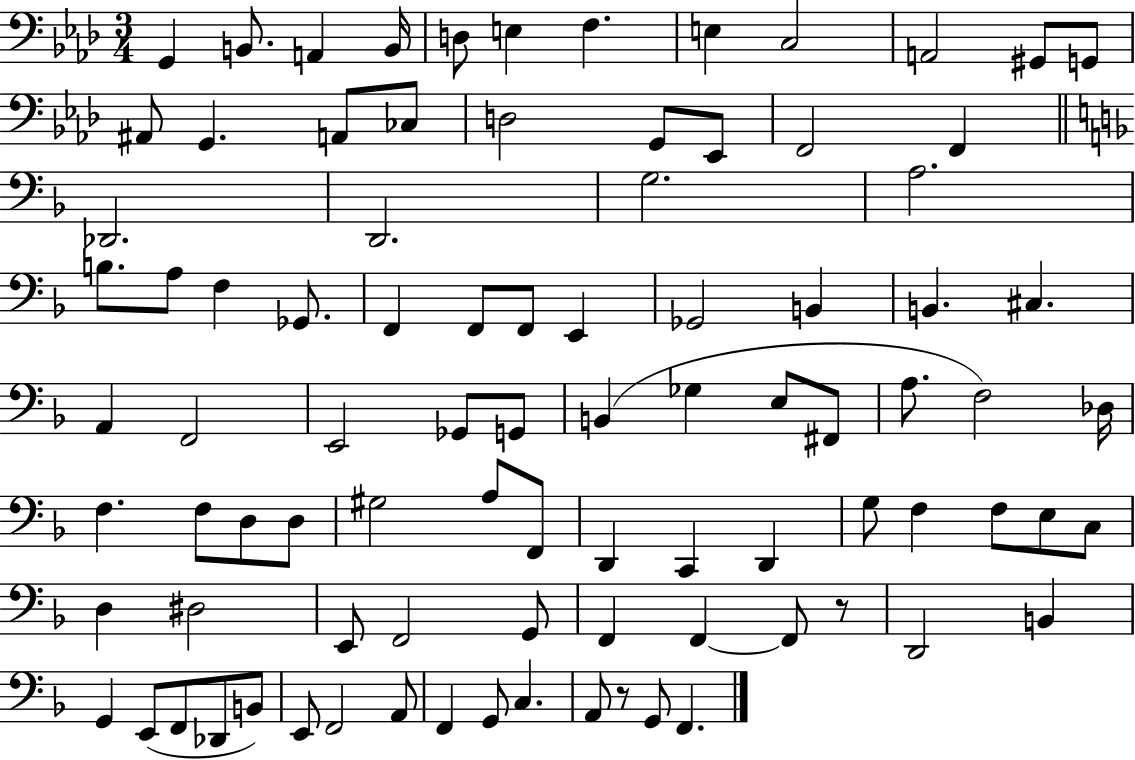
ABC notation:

X:1
T:
M:3/4
L:1/8
K:Ab clef=bass
G,,2 =B,,3/2 =A,,2 =B,,/2 | =D, =E,2 F,3 | =E,2 C,4 | =A,,4 ^G,, =G,, |
^A,, G,,3 =A,, _C, | =D,4 G,, E,, | F,,4 F,,2 ||
K:F clef=bass
_D,,6 | D,,6 | G,6 | A,6 |
=B,3/2 A, F,2 _G,,3/2 | F,,2 F,, F,, E,,2 | _G,,4 =B,,2 | =B,,3 ^C,3 |
A,,2 F,,4 | E,,4 _G,, =G,, | (=B,,2 _G,2 E, ^F,, | A,3/2 F,4) _D,/2 |
F,3 F, D, D, | ^G,4 A, F,, | D,,2 C,,2 D,,2 | G, F,2 F, E, C, |
D,2 ^D,4 | E,, F,,4 G,, | F,,2 F,,2- F,, z | D,,4 =B,,2 |
G,,2 (E,, F,, _D,, =B,,) | E,, F,,4 A,, | F,,2 G,, C,3 | A,, z G,, F,,3 |]